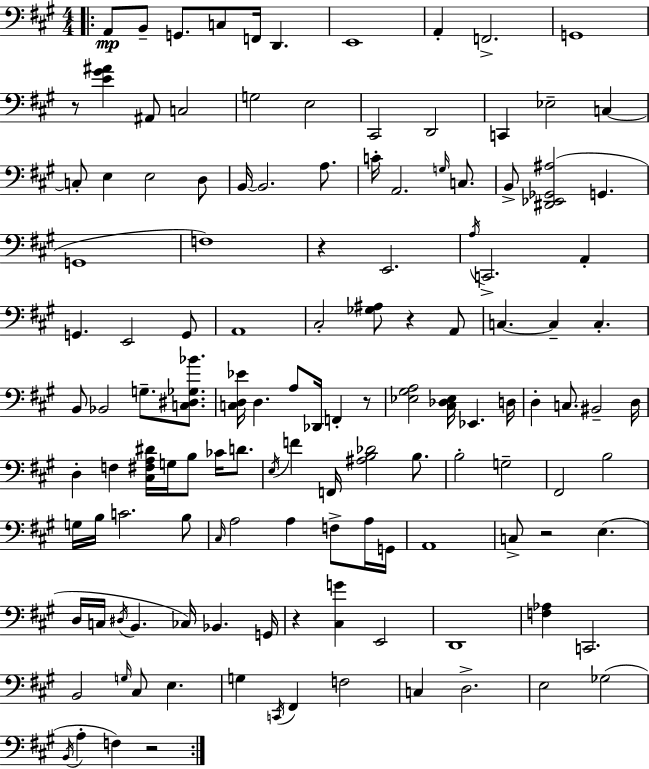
X:1
T:
M:4/4
L:1/8
K:A clef=bass
|: !mp!A,, !tenuto!B,, =G,,3/2 =C, =F,,/2 D,,3 | E,,8 | .A,,2 !accent!=F,,6 | =G,,8 |
z [EG^A]2 ^A,, =C,4 | =G,4 E,4 | C,,4 D,,4 | =C,,2 !tenuto!_E,4 =C,2- |
.=C, E,2 E,4 D, | B,,/2- B,,6 A,3/2 | .=C/2 A,,6 {=G,/2} =C,3/2 | !accent!B,, ([^D,,_E,,_G,,^A,]4 =G,,3 |
=G,,8 | =F,8) | z2 E,,6 | {/A,/2} !accent!=C,,6 .A,,2 |
=G,,3 E,,4 =G,, | A,,8 | .C,4 [_G,^A,] z2 =A,, | =C,3- !tenuto!=C,2 .=C,3 |
B,, _B,,4 !tenuto!=G,3/2 [=C,^D,_G,_B]3/2 | [=C,D,_E]/2 D,3 A, _D,,/2 .=F,,2 z | [_E,G,A,]4 [C,_D,_E,]/2 _E,,3 =D,/2 | .D,2 =C,3/2 !tenuto!^B,,4 D,/2 |
.D,2 =F,2 [C,^F,A,^D]/2 =G,/2 B, _C/2 =D3/2 | {/E,/2} =F2 =F,,/2 [^A,B,_D]4 B,3/2 | .B,4 !tenuto!=G,4 | F,,4 B,4 |
=G,/2 B,/2 =C6 B, | {C,/2} A,4 A,2 !accent!=F, A,/2 =G,,/2 | A,,8 | !accent!=C, z4 (E,3 |
D,/2 =C,/2 {/^D,/2} B,,3 _C,/2) _B,,3 =G,,/2 | z2 [C,=G]2 E,,4 | D,,8 | [=F,_A,]2 =C,,6 |
B,,4 {=G,/2} C, E,3 | =G,2 {/=C,,/2} F,,2 =F,4 | =C,2 !accent!D,6 | E,4 (_G,4 |
{/B,,/2} .A,2 =F,2) z4 :|